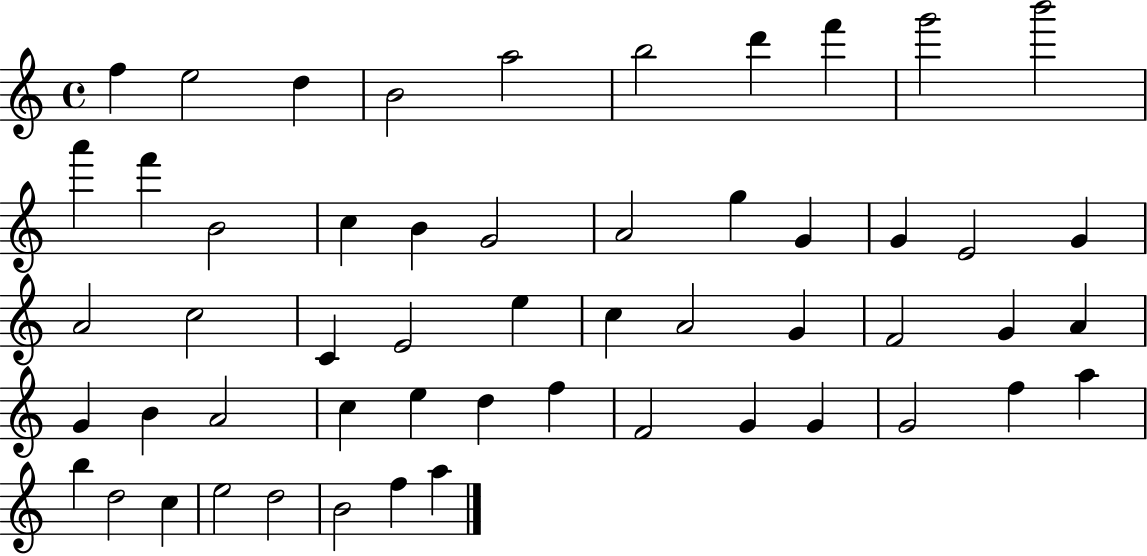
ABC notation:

X:1
T:
M:C
L:1/8
K:C
f2 e4 d2 | B4 a4 | b4 d'2 f'2 | g'4 b'4 |
a'2 f'2 B4 | c2 B2 G4 | A4 g2 G2 | G2 E4 G2 |
A4 c4 | C2 E4 e2 | c2 A4 G2 | F4 G2 A2 |
G2 B2 A4 | c2 e2 d2 f2 | F4 G2 G2 | G4 f2 a2 |
b2 d4 c2 | e4 d4 | B4 f2 a2 |]